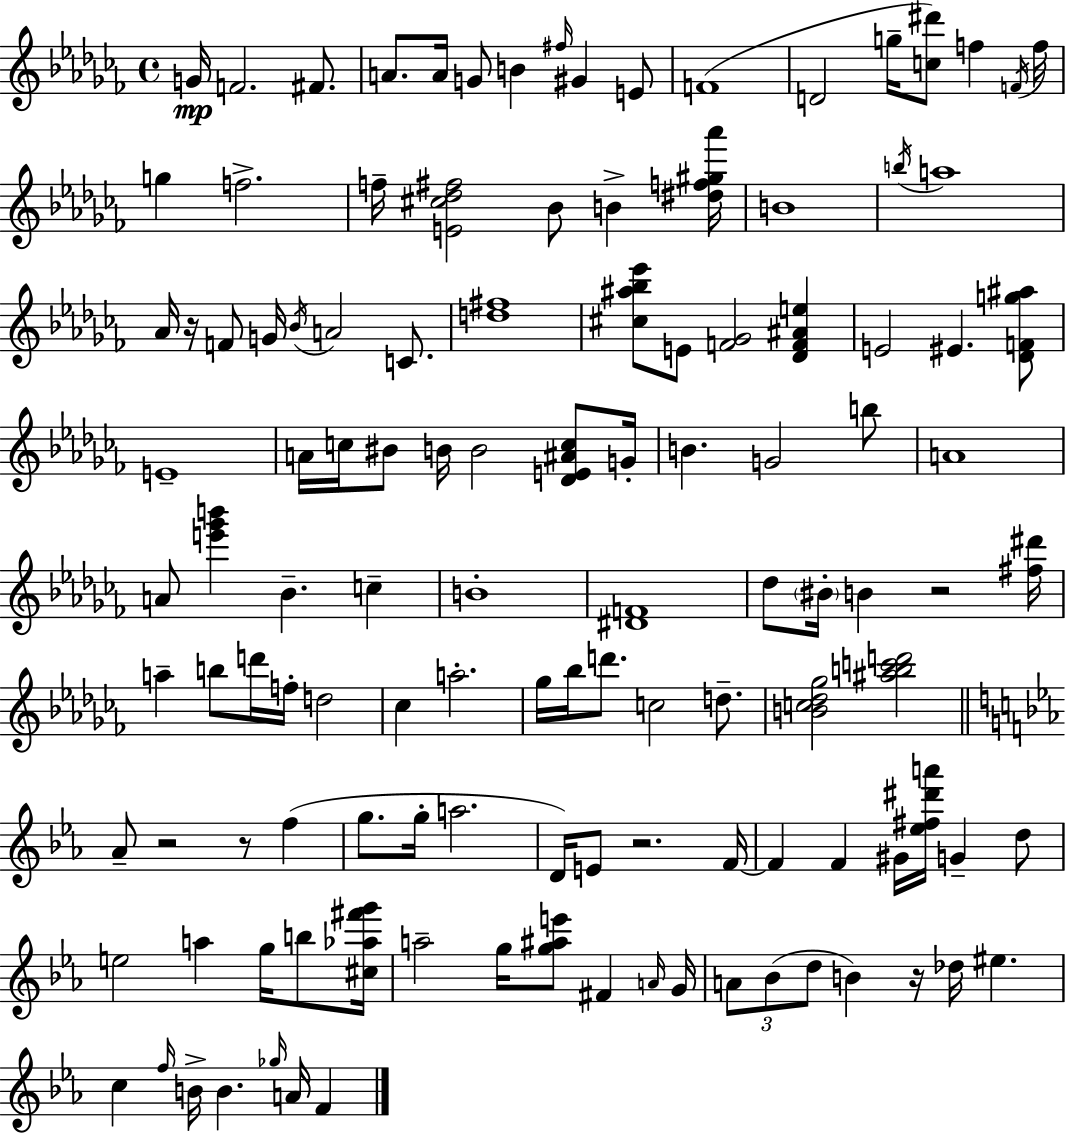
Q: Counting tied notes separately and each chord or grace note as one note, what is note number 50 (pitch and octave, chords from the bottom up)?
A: B4